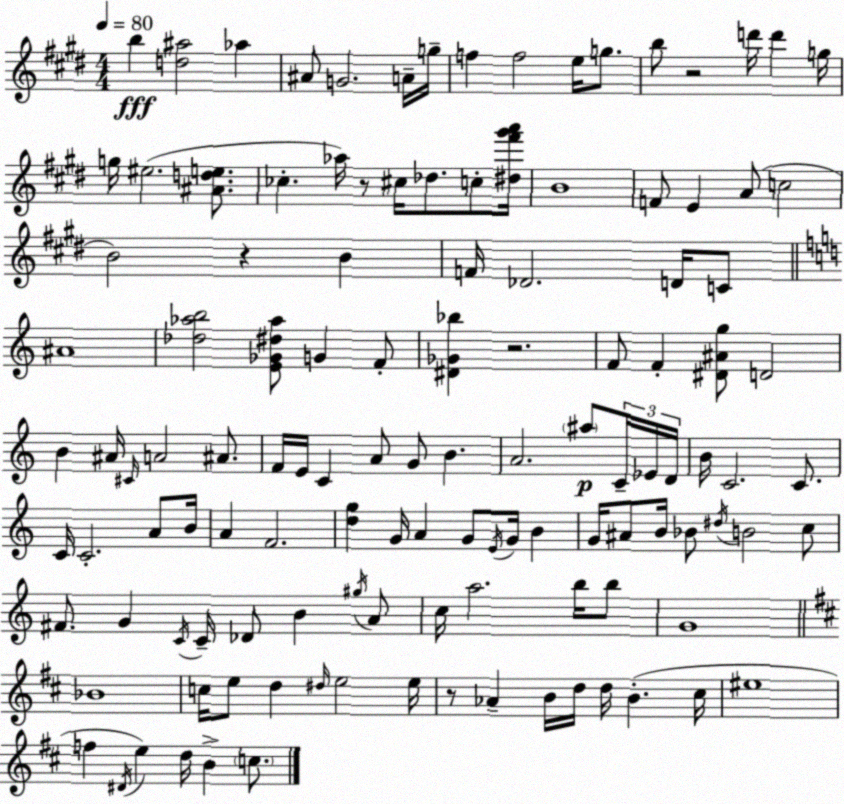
X:1
T:
M:4/4
L:1/8
Q:1/4=80
K:E
!fff!b2 [=d^a]4 _a2 | ^A =G6 !tenuto!=A/2 !tenuto!=g/2 | =f2 =f4 e/2 =g3/2 | b z4 =d'/2 =d'2 =g/2 |
=g/2 (^e6 [^A=d=e]3/2 | ._c3 _a/2) z ^c/2 _d3/2 .=c [^df'g'=a']/2 | B8 | =F E2 (A =c4 |
B4) z2 B2 | =F/2 _D6 =D/2 =C ||
K:Am
^A8 | [_d_ab]4 [E_G^d_a] =G2 .F | [^D_G_b]2 z6 | F .F2 [^D^Ag] =D4 |
B2 ^A/2 {^C/2} =A4 ^A3/2 | F/2 E/2 C2 A G B3 | A6 !p!^a (3!tenuto!C/2 _E/2 D/2 | B/2 C6 C3/2 |
C/2 .C6 A B/2 | A2 F6 | [dg]2 G/2 A2 G {/E/2} G/2 B2 | G/2 ^A B/2 _B {/^d/2} =B4 c |
^F3/2 G2 {/C/2} !tenuto!C/2 _D B2 {/^g/2} A | c/2 a6 b/2 b | G8 ||
K:Bm
_B8 | =c/2 e d2 {^d/2} e4 e/2 | z !tenuto!_A2 B/2 d/2 d/2 (.B3 c/2 | ^e8 |
=f2 {/^D/2} e2) =d/2 !accent!B2 =c3/2 |]